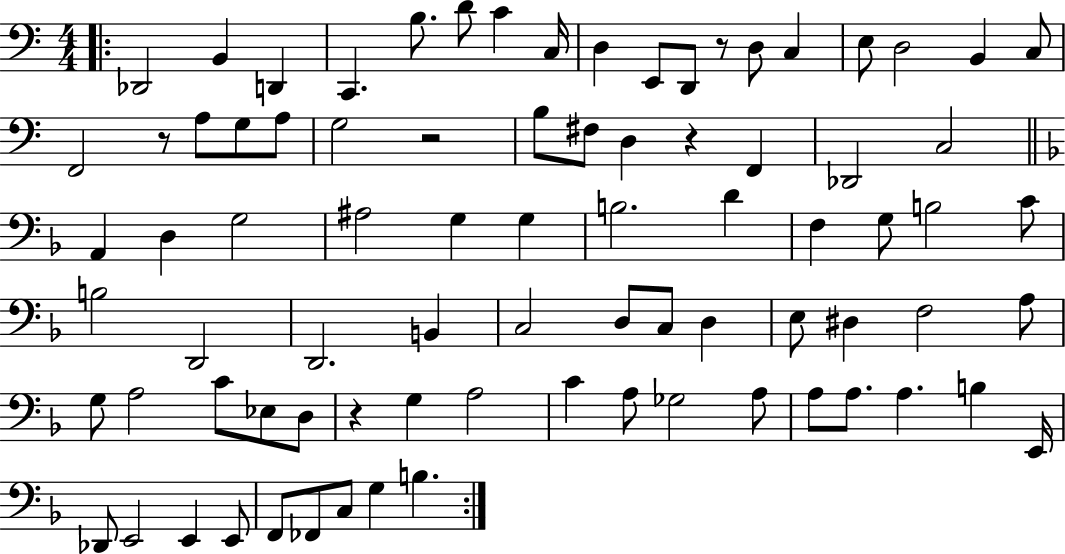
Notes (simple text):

Db2/h B2/q D2/q C2/q. B3/e. D4/e C4/q C3/s D3/q E2/e D2/e R/e D3/e C3/q E3/e D3/h B2/q C3/e F2/h R/e A3/e G3/e A3/e G3/h R/h B3/e F#3/e D3/q R/q F2/q Db2/h C3/h A2/q D3/q G3/h A#3/h G3/q G3/q B3/h. D4/q F3/q G3/e B3/h C4/e B3/h D2/h D2/h. B2/q C3/h D3/e C3/e D3/q E3/e D#3/q F3/h A3/e G3/e A3/h C4/e Eb3/e D3/e R/q G3/q A3/h C4/q A3/e Gb3/h A3/e A3/e A3/e. A3/q. B3/q E2/s Db2/e E2/h E2/q E2/e F2/e Fb2/e C3/e G3/q B3/q.